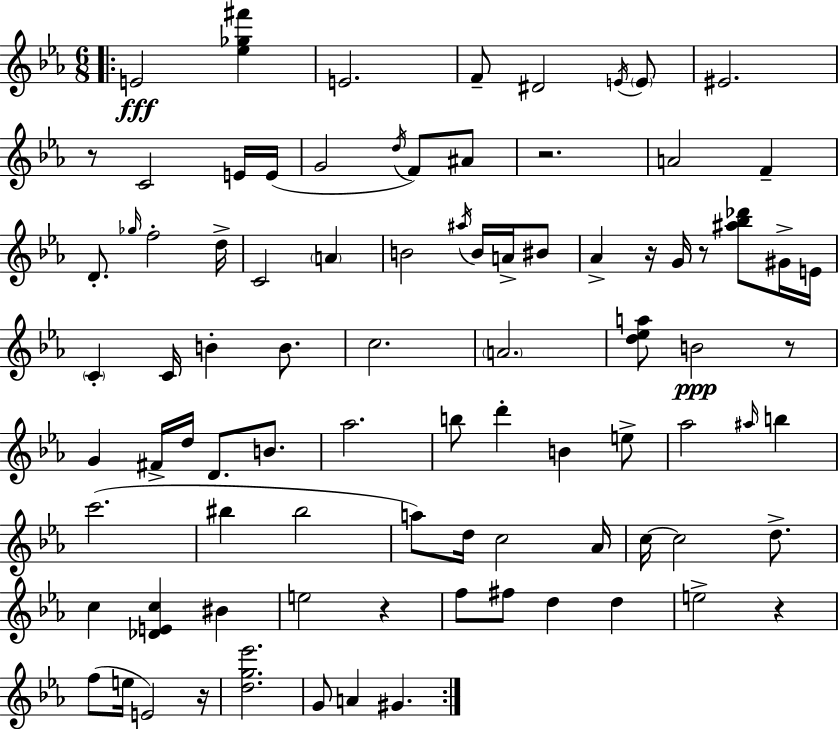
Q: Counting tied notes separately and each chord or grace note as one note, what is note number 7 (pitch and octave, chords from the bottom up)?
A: E4